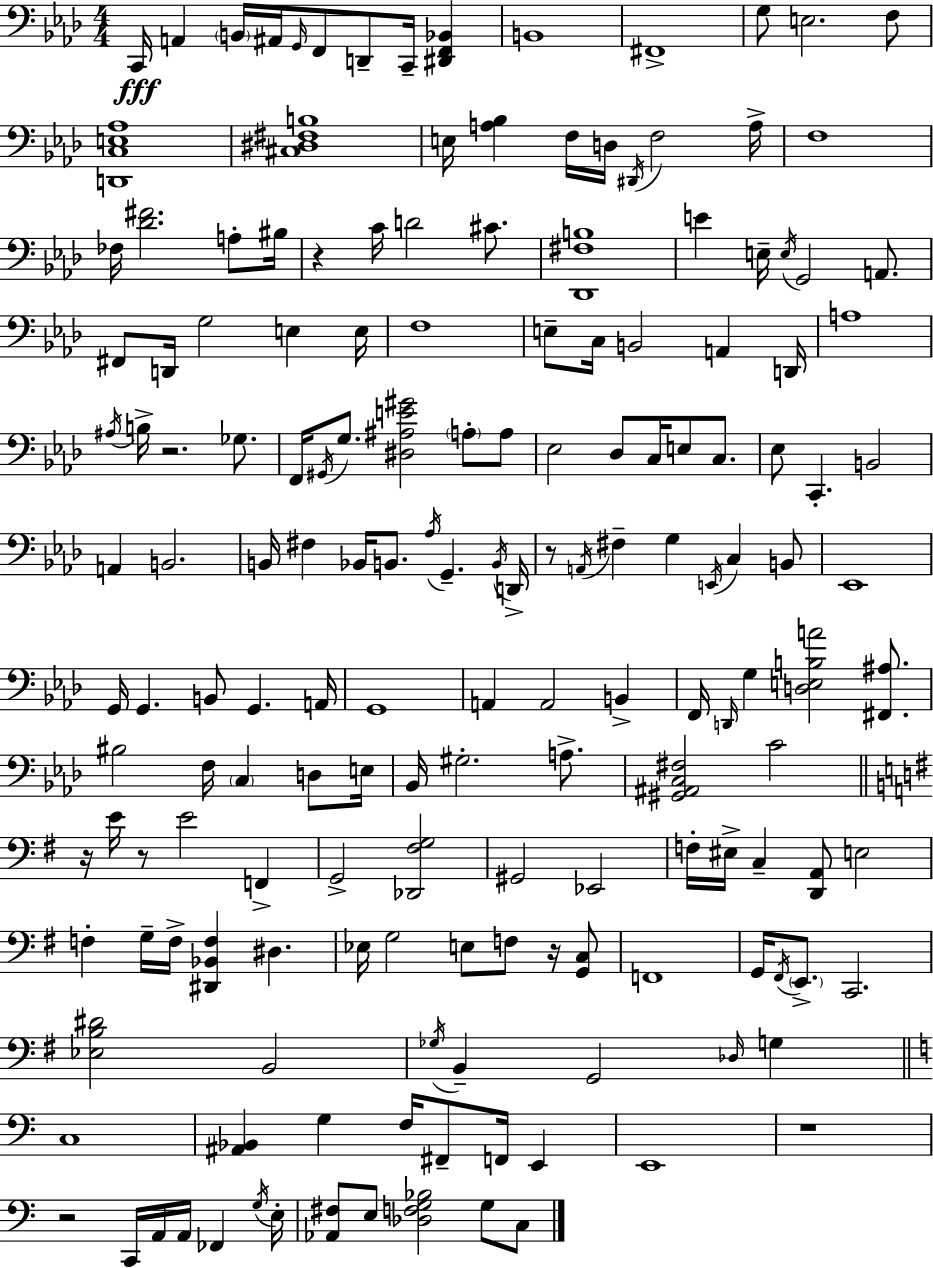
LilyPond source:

{
  \clef bass
  \numericTimeSignature
  \time 4/4
  \key aes \major
  c,16\fff a,4 \parenthesize b,16 ais,16 \grace { g,16 } f,8 d,8-- c,16-- <dis, f, bes,>4 | b,1 | fis,1-> | g8 e2. f8 | \break <d, c e aes>1 | <cis dis fis b>1 | e16 <a bes>4 f16 d16 \acciaccatura { dis,16 } f2 a16-> | f1 | \break fes16 <des' fis'>2. a8-. bis16 | r4 c'16 d'2 cis'8. | <des, fis b>1 | e'4 e16-- \acciaccatura { e16 } g,2 a,8. | \break fis,8 d,16 g2 e4 e16 | f1 | e8-- c16 b,2 a,4 d,16 | a1 | \break \acciaccatura { ais16 } b16-> r2. ges8. | f,16 \acciaccatura { gis,16 } g8. <dis ais e' gis'>2 \parenthesize a8-. a8 | ees2 des8 c16 e8 c8. | ees8 c,4.-. b,2 | \break a,4 b,2. | b,16 fis4 bes,16 b,8. \acciaccatura { aes16 } g,4.-- \acciaccatura { b,16 } d,16-> | r8 \acciaccatura { a,16 } fis4-- g4 \acciaccatura { e,16 } c4 b,8 | ees,1 | \break g,16 g,4. b,8 g,4. a,16 | g,1 | a,4 a,2 b,4-> | f,16 \grace { d,16 } g4 <d e b a'>2 <fis, ais>8. | \break bis2 f16 \parenthesize c4 d8 e16 | bes,16 gis2.-. a8.-> | <gis, ais, c fis>2 c'2 | \bar "||" \break \key e \minor r16 e'16 r8 e'2 f,4-> | g,2-> <des, fis g>2 | gis,2 ees,2 | f16-. eis16-> c4-- <d, a,>8 e2 | \break f4-. g16-- f16-> <dis, bes, f>4 dis4. | ees16 g2 e8 f8 r16 <g, c>8 | f,1 | g,16 \acciaccatura { fis,16 } \parenthesize e,8.-> c,2. | \break <ees b dis'>2 b,2 | \acciaccatura { ges16 } b,4-- g,2 \grace { des16 } g4 | \bar "||" \break \key c \major c1 | <ais, bes,>4 g4 f16 fis,8-- f,16 e,4 | e,1 | r1 | \break r2 c,16 a,16 a,16 fes,4 \acciaccatura { g16 } e16-. | <aes, fis>8 e8 <des f g bes>2 g8 c8 | \bar "|."
}